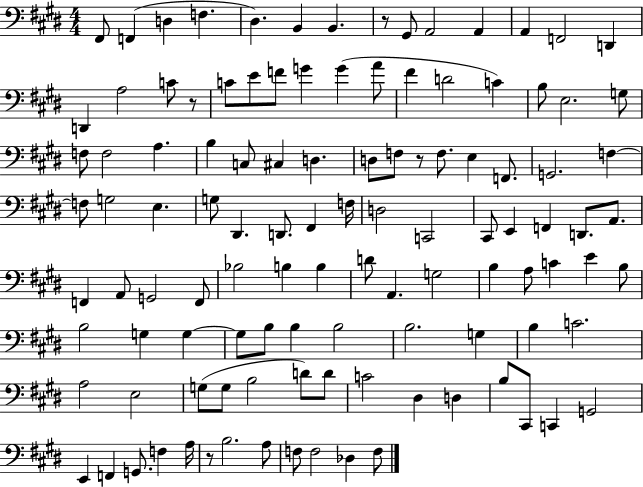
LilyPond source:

{
  \clef bass
  \numericTimeSignature
  \time 4/4
  \key e \major
  fis,8 f,4( d4 f4. | dis4.) b,4 b,4. | r8 gis,8 a,2 a,4 | a,4 f,2 d,4 | \break d,4 a2 c'8 r8 | c'8 e'8 f'8 g'4 g'4( a'8 | fis'4 d'2 c'4) | b8 e2. g8 | \break f8 f2 a4. | b4 c8 cis4 d4. | d8 f8 r8 f8. e4 f,8. | g,2. f4~ | \break f8 g2 e4. | g8 dis,4. d,8. fis,4 f16 | d2 c,2 | cis,8 e,4 f,4 d,8. a,8. | \break f,4 a,8 g,2 f,8 | bes2 b4 b4 | d'8 a,4. g2 | b4 a8 c'4 e'4 b8 | \break b2 g4 g4~ | g8 b8 b4 b2 | b2. g4 | b4 c'2. | \break a2 e2 | g8( g8 b2 d'8) d'8 | c'2 dis4 d4 | b8 cis,8 c,4 g,2 | \break e,4 f,4 g,8. f4 a16 | r8 b2. a8 | f8 f2 des4 f8 | \bar "|."
}